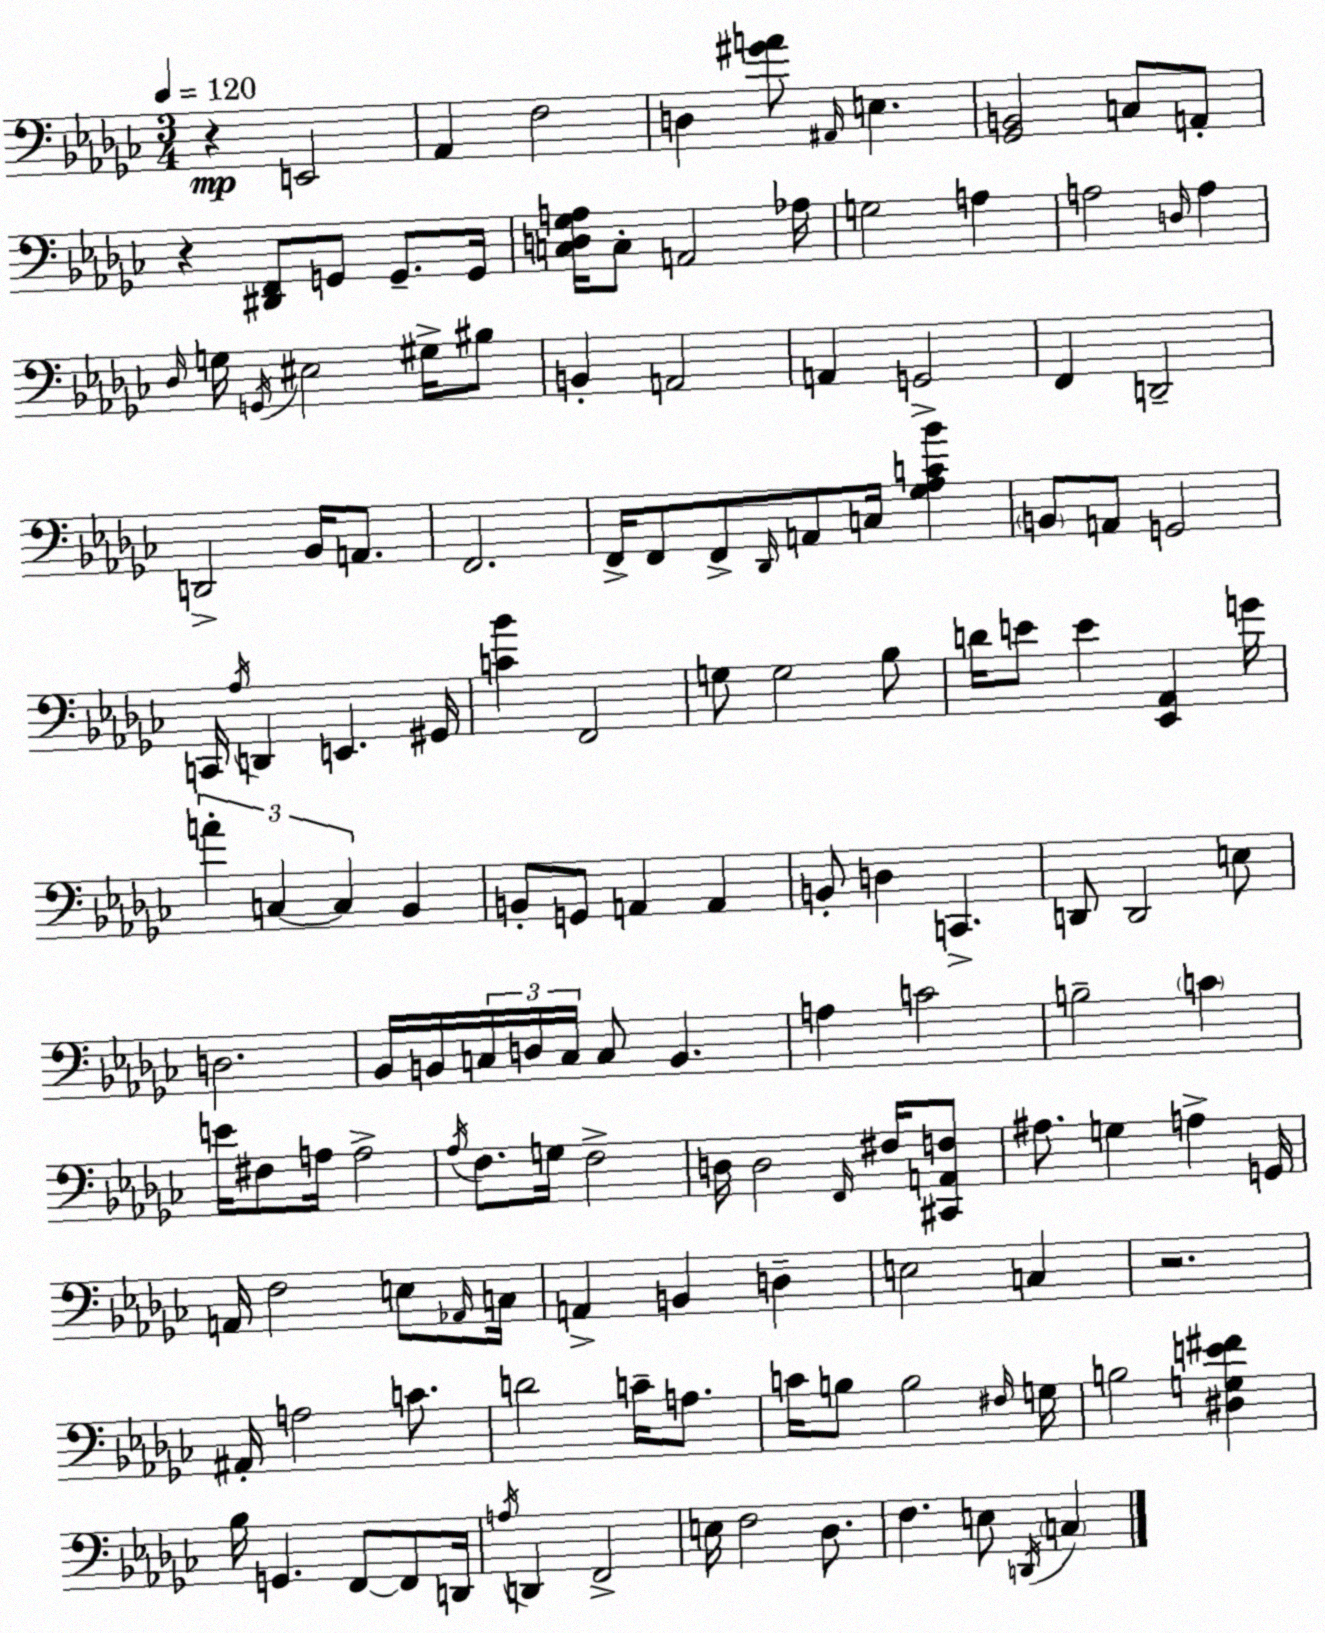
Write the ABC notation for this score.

X:1
T:
M:3/4
L:1/8
Q:1/4=120
K:Ebm clef=bass
!mp!z2 =E,,4 | A,,2 F,4 | =D,2 [^G=A] {^A,,/2} =E,3 | [G,,=B,,]4 =C, .=A,, |
z2 [^D,,F,,] =G,, !tenuto!=G,,3/2 =G,,/2 | [=C,=D,G,=A,]/2 .=C, =A,,4 _A,/2 | =G,4 =A,2 | =A,4 {=D,/2} =A,2 |
{D,/2} =G,/2 {/=G,,/2} ^E,4 !accent!^G,/2 ^B, | .=B,,2 =A,,4 | =A,,2 !accent!=G,,4 | F,,2 !tenuto!=D,,4 |
!accent!=D,,4 B,,/2 =A,,3/2 | F,,6 | !accent!F,,/2 F,, !accent!F,, {D,,/2} =A,, =C,/2 [G,_A,=CB]2 | =B,, =A,, =G,,4 |
=C,,/2 {/A,/2} =D,,2 =E,,3 ^G,,/2 | [=CB]2 F,,4 | =G, =G,4 B, | =D/2 =E =E2 [_E,,A,,]2 =G/2 |
(3.=A2 =C,2- =C,2 B,,2 | .=B,, =G,, =A,,2 =A,,2 | .=B,, =D,2 !accent!=C,,3 | =D,, =D,,4 =E, |
=D,6 | B,,/2 =B,,/2 (3=C,/2 =D,/2 =C,/2 =C, =B,,3 | =A,2 =C4 | !tenuto!=B,4 =C2 |
=E/2 ^F, =A,/2 !accent!=A,4 | {/A,/2} F,3/2 =G,/2 !accent!F,4 | =D,/2 =D,4 {F,,/2} ^F,/2 [^C,,=A,,=F,] | ^A,3/2 =G,2 !accent!=A,2 =G,,/2 |
=A,,/2 F,4 =E, {_A,,/2} =C,/2 | !accent!=A,,2 =B,,2 !tenuto!=D,2 | =E,4 =C,2 | z6 |
.^A,,/2 =A,4 =C3/2 | =D4 !tenuto!=C/2 =A,3/2 | =C/2 =B, =B,4 {^F,/2} =G,/2 | =B,4 [^D,=G,=E^F]2 |
B,/2 =G,,3 F,,- F,, =D,,/2 | {/=A,/2} =D,,2 !accent!F,,4 | =E,/2 F,4 D,3/2 | F,3 =E, {/=D,,/2} =C,2 |]